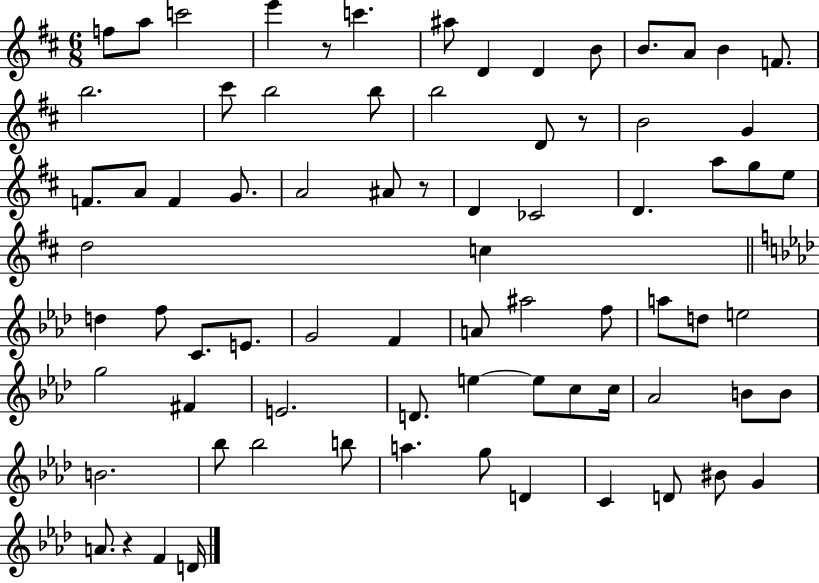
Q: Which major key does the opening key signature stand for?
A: D major